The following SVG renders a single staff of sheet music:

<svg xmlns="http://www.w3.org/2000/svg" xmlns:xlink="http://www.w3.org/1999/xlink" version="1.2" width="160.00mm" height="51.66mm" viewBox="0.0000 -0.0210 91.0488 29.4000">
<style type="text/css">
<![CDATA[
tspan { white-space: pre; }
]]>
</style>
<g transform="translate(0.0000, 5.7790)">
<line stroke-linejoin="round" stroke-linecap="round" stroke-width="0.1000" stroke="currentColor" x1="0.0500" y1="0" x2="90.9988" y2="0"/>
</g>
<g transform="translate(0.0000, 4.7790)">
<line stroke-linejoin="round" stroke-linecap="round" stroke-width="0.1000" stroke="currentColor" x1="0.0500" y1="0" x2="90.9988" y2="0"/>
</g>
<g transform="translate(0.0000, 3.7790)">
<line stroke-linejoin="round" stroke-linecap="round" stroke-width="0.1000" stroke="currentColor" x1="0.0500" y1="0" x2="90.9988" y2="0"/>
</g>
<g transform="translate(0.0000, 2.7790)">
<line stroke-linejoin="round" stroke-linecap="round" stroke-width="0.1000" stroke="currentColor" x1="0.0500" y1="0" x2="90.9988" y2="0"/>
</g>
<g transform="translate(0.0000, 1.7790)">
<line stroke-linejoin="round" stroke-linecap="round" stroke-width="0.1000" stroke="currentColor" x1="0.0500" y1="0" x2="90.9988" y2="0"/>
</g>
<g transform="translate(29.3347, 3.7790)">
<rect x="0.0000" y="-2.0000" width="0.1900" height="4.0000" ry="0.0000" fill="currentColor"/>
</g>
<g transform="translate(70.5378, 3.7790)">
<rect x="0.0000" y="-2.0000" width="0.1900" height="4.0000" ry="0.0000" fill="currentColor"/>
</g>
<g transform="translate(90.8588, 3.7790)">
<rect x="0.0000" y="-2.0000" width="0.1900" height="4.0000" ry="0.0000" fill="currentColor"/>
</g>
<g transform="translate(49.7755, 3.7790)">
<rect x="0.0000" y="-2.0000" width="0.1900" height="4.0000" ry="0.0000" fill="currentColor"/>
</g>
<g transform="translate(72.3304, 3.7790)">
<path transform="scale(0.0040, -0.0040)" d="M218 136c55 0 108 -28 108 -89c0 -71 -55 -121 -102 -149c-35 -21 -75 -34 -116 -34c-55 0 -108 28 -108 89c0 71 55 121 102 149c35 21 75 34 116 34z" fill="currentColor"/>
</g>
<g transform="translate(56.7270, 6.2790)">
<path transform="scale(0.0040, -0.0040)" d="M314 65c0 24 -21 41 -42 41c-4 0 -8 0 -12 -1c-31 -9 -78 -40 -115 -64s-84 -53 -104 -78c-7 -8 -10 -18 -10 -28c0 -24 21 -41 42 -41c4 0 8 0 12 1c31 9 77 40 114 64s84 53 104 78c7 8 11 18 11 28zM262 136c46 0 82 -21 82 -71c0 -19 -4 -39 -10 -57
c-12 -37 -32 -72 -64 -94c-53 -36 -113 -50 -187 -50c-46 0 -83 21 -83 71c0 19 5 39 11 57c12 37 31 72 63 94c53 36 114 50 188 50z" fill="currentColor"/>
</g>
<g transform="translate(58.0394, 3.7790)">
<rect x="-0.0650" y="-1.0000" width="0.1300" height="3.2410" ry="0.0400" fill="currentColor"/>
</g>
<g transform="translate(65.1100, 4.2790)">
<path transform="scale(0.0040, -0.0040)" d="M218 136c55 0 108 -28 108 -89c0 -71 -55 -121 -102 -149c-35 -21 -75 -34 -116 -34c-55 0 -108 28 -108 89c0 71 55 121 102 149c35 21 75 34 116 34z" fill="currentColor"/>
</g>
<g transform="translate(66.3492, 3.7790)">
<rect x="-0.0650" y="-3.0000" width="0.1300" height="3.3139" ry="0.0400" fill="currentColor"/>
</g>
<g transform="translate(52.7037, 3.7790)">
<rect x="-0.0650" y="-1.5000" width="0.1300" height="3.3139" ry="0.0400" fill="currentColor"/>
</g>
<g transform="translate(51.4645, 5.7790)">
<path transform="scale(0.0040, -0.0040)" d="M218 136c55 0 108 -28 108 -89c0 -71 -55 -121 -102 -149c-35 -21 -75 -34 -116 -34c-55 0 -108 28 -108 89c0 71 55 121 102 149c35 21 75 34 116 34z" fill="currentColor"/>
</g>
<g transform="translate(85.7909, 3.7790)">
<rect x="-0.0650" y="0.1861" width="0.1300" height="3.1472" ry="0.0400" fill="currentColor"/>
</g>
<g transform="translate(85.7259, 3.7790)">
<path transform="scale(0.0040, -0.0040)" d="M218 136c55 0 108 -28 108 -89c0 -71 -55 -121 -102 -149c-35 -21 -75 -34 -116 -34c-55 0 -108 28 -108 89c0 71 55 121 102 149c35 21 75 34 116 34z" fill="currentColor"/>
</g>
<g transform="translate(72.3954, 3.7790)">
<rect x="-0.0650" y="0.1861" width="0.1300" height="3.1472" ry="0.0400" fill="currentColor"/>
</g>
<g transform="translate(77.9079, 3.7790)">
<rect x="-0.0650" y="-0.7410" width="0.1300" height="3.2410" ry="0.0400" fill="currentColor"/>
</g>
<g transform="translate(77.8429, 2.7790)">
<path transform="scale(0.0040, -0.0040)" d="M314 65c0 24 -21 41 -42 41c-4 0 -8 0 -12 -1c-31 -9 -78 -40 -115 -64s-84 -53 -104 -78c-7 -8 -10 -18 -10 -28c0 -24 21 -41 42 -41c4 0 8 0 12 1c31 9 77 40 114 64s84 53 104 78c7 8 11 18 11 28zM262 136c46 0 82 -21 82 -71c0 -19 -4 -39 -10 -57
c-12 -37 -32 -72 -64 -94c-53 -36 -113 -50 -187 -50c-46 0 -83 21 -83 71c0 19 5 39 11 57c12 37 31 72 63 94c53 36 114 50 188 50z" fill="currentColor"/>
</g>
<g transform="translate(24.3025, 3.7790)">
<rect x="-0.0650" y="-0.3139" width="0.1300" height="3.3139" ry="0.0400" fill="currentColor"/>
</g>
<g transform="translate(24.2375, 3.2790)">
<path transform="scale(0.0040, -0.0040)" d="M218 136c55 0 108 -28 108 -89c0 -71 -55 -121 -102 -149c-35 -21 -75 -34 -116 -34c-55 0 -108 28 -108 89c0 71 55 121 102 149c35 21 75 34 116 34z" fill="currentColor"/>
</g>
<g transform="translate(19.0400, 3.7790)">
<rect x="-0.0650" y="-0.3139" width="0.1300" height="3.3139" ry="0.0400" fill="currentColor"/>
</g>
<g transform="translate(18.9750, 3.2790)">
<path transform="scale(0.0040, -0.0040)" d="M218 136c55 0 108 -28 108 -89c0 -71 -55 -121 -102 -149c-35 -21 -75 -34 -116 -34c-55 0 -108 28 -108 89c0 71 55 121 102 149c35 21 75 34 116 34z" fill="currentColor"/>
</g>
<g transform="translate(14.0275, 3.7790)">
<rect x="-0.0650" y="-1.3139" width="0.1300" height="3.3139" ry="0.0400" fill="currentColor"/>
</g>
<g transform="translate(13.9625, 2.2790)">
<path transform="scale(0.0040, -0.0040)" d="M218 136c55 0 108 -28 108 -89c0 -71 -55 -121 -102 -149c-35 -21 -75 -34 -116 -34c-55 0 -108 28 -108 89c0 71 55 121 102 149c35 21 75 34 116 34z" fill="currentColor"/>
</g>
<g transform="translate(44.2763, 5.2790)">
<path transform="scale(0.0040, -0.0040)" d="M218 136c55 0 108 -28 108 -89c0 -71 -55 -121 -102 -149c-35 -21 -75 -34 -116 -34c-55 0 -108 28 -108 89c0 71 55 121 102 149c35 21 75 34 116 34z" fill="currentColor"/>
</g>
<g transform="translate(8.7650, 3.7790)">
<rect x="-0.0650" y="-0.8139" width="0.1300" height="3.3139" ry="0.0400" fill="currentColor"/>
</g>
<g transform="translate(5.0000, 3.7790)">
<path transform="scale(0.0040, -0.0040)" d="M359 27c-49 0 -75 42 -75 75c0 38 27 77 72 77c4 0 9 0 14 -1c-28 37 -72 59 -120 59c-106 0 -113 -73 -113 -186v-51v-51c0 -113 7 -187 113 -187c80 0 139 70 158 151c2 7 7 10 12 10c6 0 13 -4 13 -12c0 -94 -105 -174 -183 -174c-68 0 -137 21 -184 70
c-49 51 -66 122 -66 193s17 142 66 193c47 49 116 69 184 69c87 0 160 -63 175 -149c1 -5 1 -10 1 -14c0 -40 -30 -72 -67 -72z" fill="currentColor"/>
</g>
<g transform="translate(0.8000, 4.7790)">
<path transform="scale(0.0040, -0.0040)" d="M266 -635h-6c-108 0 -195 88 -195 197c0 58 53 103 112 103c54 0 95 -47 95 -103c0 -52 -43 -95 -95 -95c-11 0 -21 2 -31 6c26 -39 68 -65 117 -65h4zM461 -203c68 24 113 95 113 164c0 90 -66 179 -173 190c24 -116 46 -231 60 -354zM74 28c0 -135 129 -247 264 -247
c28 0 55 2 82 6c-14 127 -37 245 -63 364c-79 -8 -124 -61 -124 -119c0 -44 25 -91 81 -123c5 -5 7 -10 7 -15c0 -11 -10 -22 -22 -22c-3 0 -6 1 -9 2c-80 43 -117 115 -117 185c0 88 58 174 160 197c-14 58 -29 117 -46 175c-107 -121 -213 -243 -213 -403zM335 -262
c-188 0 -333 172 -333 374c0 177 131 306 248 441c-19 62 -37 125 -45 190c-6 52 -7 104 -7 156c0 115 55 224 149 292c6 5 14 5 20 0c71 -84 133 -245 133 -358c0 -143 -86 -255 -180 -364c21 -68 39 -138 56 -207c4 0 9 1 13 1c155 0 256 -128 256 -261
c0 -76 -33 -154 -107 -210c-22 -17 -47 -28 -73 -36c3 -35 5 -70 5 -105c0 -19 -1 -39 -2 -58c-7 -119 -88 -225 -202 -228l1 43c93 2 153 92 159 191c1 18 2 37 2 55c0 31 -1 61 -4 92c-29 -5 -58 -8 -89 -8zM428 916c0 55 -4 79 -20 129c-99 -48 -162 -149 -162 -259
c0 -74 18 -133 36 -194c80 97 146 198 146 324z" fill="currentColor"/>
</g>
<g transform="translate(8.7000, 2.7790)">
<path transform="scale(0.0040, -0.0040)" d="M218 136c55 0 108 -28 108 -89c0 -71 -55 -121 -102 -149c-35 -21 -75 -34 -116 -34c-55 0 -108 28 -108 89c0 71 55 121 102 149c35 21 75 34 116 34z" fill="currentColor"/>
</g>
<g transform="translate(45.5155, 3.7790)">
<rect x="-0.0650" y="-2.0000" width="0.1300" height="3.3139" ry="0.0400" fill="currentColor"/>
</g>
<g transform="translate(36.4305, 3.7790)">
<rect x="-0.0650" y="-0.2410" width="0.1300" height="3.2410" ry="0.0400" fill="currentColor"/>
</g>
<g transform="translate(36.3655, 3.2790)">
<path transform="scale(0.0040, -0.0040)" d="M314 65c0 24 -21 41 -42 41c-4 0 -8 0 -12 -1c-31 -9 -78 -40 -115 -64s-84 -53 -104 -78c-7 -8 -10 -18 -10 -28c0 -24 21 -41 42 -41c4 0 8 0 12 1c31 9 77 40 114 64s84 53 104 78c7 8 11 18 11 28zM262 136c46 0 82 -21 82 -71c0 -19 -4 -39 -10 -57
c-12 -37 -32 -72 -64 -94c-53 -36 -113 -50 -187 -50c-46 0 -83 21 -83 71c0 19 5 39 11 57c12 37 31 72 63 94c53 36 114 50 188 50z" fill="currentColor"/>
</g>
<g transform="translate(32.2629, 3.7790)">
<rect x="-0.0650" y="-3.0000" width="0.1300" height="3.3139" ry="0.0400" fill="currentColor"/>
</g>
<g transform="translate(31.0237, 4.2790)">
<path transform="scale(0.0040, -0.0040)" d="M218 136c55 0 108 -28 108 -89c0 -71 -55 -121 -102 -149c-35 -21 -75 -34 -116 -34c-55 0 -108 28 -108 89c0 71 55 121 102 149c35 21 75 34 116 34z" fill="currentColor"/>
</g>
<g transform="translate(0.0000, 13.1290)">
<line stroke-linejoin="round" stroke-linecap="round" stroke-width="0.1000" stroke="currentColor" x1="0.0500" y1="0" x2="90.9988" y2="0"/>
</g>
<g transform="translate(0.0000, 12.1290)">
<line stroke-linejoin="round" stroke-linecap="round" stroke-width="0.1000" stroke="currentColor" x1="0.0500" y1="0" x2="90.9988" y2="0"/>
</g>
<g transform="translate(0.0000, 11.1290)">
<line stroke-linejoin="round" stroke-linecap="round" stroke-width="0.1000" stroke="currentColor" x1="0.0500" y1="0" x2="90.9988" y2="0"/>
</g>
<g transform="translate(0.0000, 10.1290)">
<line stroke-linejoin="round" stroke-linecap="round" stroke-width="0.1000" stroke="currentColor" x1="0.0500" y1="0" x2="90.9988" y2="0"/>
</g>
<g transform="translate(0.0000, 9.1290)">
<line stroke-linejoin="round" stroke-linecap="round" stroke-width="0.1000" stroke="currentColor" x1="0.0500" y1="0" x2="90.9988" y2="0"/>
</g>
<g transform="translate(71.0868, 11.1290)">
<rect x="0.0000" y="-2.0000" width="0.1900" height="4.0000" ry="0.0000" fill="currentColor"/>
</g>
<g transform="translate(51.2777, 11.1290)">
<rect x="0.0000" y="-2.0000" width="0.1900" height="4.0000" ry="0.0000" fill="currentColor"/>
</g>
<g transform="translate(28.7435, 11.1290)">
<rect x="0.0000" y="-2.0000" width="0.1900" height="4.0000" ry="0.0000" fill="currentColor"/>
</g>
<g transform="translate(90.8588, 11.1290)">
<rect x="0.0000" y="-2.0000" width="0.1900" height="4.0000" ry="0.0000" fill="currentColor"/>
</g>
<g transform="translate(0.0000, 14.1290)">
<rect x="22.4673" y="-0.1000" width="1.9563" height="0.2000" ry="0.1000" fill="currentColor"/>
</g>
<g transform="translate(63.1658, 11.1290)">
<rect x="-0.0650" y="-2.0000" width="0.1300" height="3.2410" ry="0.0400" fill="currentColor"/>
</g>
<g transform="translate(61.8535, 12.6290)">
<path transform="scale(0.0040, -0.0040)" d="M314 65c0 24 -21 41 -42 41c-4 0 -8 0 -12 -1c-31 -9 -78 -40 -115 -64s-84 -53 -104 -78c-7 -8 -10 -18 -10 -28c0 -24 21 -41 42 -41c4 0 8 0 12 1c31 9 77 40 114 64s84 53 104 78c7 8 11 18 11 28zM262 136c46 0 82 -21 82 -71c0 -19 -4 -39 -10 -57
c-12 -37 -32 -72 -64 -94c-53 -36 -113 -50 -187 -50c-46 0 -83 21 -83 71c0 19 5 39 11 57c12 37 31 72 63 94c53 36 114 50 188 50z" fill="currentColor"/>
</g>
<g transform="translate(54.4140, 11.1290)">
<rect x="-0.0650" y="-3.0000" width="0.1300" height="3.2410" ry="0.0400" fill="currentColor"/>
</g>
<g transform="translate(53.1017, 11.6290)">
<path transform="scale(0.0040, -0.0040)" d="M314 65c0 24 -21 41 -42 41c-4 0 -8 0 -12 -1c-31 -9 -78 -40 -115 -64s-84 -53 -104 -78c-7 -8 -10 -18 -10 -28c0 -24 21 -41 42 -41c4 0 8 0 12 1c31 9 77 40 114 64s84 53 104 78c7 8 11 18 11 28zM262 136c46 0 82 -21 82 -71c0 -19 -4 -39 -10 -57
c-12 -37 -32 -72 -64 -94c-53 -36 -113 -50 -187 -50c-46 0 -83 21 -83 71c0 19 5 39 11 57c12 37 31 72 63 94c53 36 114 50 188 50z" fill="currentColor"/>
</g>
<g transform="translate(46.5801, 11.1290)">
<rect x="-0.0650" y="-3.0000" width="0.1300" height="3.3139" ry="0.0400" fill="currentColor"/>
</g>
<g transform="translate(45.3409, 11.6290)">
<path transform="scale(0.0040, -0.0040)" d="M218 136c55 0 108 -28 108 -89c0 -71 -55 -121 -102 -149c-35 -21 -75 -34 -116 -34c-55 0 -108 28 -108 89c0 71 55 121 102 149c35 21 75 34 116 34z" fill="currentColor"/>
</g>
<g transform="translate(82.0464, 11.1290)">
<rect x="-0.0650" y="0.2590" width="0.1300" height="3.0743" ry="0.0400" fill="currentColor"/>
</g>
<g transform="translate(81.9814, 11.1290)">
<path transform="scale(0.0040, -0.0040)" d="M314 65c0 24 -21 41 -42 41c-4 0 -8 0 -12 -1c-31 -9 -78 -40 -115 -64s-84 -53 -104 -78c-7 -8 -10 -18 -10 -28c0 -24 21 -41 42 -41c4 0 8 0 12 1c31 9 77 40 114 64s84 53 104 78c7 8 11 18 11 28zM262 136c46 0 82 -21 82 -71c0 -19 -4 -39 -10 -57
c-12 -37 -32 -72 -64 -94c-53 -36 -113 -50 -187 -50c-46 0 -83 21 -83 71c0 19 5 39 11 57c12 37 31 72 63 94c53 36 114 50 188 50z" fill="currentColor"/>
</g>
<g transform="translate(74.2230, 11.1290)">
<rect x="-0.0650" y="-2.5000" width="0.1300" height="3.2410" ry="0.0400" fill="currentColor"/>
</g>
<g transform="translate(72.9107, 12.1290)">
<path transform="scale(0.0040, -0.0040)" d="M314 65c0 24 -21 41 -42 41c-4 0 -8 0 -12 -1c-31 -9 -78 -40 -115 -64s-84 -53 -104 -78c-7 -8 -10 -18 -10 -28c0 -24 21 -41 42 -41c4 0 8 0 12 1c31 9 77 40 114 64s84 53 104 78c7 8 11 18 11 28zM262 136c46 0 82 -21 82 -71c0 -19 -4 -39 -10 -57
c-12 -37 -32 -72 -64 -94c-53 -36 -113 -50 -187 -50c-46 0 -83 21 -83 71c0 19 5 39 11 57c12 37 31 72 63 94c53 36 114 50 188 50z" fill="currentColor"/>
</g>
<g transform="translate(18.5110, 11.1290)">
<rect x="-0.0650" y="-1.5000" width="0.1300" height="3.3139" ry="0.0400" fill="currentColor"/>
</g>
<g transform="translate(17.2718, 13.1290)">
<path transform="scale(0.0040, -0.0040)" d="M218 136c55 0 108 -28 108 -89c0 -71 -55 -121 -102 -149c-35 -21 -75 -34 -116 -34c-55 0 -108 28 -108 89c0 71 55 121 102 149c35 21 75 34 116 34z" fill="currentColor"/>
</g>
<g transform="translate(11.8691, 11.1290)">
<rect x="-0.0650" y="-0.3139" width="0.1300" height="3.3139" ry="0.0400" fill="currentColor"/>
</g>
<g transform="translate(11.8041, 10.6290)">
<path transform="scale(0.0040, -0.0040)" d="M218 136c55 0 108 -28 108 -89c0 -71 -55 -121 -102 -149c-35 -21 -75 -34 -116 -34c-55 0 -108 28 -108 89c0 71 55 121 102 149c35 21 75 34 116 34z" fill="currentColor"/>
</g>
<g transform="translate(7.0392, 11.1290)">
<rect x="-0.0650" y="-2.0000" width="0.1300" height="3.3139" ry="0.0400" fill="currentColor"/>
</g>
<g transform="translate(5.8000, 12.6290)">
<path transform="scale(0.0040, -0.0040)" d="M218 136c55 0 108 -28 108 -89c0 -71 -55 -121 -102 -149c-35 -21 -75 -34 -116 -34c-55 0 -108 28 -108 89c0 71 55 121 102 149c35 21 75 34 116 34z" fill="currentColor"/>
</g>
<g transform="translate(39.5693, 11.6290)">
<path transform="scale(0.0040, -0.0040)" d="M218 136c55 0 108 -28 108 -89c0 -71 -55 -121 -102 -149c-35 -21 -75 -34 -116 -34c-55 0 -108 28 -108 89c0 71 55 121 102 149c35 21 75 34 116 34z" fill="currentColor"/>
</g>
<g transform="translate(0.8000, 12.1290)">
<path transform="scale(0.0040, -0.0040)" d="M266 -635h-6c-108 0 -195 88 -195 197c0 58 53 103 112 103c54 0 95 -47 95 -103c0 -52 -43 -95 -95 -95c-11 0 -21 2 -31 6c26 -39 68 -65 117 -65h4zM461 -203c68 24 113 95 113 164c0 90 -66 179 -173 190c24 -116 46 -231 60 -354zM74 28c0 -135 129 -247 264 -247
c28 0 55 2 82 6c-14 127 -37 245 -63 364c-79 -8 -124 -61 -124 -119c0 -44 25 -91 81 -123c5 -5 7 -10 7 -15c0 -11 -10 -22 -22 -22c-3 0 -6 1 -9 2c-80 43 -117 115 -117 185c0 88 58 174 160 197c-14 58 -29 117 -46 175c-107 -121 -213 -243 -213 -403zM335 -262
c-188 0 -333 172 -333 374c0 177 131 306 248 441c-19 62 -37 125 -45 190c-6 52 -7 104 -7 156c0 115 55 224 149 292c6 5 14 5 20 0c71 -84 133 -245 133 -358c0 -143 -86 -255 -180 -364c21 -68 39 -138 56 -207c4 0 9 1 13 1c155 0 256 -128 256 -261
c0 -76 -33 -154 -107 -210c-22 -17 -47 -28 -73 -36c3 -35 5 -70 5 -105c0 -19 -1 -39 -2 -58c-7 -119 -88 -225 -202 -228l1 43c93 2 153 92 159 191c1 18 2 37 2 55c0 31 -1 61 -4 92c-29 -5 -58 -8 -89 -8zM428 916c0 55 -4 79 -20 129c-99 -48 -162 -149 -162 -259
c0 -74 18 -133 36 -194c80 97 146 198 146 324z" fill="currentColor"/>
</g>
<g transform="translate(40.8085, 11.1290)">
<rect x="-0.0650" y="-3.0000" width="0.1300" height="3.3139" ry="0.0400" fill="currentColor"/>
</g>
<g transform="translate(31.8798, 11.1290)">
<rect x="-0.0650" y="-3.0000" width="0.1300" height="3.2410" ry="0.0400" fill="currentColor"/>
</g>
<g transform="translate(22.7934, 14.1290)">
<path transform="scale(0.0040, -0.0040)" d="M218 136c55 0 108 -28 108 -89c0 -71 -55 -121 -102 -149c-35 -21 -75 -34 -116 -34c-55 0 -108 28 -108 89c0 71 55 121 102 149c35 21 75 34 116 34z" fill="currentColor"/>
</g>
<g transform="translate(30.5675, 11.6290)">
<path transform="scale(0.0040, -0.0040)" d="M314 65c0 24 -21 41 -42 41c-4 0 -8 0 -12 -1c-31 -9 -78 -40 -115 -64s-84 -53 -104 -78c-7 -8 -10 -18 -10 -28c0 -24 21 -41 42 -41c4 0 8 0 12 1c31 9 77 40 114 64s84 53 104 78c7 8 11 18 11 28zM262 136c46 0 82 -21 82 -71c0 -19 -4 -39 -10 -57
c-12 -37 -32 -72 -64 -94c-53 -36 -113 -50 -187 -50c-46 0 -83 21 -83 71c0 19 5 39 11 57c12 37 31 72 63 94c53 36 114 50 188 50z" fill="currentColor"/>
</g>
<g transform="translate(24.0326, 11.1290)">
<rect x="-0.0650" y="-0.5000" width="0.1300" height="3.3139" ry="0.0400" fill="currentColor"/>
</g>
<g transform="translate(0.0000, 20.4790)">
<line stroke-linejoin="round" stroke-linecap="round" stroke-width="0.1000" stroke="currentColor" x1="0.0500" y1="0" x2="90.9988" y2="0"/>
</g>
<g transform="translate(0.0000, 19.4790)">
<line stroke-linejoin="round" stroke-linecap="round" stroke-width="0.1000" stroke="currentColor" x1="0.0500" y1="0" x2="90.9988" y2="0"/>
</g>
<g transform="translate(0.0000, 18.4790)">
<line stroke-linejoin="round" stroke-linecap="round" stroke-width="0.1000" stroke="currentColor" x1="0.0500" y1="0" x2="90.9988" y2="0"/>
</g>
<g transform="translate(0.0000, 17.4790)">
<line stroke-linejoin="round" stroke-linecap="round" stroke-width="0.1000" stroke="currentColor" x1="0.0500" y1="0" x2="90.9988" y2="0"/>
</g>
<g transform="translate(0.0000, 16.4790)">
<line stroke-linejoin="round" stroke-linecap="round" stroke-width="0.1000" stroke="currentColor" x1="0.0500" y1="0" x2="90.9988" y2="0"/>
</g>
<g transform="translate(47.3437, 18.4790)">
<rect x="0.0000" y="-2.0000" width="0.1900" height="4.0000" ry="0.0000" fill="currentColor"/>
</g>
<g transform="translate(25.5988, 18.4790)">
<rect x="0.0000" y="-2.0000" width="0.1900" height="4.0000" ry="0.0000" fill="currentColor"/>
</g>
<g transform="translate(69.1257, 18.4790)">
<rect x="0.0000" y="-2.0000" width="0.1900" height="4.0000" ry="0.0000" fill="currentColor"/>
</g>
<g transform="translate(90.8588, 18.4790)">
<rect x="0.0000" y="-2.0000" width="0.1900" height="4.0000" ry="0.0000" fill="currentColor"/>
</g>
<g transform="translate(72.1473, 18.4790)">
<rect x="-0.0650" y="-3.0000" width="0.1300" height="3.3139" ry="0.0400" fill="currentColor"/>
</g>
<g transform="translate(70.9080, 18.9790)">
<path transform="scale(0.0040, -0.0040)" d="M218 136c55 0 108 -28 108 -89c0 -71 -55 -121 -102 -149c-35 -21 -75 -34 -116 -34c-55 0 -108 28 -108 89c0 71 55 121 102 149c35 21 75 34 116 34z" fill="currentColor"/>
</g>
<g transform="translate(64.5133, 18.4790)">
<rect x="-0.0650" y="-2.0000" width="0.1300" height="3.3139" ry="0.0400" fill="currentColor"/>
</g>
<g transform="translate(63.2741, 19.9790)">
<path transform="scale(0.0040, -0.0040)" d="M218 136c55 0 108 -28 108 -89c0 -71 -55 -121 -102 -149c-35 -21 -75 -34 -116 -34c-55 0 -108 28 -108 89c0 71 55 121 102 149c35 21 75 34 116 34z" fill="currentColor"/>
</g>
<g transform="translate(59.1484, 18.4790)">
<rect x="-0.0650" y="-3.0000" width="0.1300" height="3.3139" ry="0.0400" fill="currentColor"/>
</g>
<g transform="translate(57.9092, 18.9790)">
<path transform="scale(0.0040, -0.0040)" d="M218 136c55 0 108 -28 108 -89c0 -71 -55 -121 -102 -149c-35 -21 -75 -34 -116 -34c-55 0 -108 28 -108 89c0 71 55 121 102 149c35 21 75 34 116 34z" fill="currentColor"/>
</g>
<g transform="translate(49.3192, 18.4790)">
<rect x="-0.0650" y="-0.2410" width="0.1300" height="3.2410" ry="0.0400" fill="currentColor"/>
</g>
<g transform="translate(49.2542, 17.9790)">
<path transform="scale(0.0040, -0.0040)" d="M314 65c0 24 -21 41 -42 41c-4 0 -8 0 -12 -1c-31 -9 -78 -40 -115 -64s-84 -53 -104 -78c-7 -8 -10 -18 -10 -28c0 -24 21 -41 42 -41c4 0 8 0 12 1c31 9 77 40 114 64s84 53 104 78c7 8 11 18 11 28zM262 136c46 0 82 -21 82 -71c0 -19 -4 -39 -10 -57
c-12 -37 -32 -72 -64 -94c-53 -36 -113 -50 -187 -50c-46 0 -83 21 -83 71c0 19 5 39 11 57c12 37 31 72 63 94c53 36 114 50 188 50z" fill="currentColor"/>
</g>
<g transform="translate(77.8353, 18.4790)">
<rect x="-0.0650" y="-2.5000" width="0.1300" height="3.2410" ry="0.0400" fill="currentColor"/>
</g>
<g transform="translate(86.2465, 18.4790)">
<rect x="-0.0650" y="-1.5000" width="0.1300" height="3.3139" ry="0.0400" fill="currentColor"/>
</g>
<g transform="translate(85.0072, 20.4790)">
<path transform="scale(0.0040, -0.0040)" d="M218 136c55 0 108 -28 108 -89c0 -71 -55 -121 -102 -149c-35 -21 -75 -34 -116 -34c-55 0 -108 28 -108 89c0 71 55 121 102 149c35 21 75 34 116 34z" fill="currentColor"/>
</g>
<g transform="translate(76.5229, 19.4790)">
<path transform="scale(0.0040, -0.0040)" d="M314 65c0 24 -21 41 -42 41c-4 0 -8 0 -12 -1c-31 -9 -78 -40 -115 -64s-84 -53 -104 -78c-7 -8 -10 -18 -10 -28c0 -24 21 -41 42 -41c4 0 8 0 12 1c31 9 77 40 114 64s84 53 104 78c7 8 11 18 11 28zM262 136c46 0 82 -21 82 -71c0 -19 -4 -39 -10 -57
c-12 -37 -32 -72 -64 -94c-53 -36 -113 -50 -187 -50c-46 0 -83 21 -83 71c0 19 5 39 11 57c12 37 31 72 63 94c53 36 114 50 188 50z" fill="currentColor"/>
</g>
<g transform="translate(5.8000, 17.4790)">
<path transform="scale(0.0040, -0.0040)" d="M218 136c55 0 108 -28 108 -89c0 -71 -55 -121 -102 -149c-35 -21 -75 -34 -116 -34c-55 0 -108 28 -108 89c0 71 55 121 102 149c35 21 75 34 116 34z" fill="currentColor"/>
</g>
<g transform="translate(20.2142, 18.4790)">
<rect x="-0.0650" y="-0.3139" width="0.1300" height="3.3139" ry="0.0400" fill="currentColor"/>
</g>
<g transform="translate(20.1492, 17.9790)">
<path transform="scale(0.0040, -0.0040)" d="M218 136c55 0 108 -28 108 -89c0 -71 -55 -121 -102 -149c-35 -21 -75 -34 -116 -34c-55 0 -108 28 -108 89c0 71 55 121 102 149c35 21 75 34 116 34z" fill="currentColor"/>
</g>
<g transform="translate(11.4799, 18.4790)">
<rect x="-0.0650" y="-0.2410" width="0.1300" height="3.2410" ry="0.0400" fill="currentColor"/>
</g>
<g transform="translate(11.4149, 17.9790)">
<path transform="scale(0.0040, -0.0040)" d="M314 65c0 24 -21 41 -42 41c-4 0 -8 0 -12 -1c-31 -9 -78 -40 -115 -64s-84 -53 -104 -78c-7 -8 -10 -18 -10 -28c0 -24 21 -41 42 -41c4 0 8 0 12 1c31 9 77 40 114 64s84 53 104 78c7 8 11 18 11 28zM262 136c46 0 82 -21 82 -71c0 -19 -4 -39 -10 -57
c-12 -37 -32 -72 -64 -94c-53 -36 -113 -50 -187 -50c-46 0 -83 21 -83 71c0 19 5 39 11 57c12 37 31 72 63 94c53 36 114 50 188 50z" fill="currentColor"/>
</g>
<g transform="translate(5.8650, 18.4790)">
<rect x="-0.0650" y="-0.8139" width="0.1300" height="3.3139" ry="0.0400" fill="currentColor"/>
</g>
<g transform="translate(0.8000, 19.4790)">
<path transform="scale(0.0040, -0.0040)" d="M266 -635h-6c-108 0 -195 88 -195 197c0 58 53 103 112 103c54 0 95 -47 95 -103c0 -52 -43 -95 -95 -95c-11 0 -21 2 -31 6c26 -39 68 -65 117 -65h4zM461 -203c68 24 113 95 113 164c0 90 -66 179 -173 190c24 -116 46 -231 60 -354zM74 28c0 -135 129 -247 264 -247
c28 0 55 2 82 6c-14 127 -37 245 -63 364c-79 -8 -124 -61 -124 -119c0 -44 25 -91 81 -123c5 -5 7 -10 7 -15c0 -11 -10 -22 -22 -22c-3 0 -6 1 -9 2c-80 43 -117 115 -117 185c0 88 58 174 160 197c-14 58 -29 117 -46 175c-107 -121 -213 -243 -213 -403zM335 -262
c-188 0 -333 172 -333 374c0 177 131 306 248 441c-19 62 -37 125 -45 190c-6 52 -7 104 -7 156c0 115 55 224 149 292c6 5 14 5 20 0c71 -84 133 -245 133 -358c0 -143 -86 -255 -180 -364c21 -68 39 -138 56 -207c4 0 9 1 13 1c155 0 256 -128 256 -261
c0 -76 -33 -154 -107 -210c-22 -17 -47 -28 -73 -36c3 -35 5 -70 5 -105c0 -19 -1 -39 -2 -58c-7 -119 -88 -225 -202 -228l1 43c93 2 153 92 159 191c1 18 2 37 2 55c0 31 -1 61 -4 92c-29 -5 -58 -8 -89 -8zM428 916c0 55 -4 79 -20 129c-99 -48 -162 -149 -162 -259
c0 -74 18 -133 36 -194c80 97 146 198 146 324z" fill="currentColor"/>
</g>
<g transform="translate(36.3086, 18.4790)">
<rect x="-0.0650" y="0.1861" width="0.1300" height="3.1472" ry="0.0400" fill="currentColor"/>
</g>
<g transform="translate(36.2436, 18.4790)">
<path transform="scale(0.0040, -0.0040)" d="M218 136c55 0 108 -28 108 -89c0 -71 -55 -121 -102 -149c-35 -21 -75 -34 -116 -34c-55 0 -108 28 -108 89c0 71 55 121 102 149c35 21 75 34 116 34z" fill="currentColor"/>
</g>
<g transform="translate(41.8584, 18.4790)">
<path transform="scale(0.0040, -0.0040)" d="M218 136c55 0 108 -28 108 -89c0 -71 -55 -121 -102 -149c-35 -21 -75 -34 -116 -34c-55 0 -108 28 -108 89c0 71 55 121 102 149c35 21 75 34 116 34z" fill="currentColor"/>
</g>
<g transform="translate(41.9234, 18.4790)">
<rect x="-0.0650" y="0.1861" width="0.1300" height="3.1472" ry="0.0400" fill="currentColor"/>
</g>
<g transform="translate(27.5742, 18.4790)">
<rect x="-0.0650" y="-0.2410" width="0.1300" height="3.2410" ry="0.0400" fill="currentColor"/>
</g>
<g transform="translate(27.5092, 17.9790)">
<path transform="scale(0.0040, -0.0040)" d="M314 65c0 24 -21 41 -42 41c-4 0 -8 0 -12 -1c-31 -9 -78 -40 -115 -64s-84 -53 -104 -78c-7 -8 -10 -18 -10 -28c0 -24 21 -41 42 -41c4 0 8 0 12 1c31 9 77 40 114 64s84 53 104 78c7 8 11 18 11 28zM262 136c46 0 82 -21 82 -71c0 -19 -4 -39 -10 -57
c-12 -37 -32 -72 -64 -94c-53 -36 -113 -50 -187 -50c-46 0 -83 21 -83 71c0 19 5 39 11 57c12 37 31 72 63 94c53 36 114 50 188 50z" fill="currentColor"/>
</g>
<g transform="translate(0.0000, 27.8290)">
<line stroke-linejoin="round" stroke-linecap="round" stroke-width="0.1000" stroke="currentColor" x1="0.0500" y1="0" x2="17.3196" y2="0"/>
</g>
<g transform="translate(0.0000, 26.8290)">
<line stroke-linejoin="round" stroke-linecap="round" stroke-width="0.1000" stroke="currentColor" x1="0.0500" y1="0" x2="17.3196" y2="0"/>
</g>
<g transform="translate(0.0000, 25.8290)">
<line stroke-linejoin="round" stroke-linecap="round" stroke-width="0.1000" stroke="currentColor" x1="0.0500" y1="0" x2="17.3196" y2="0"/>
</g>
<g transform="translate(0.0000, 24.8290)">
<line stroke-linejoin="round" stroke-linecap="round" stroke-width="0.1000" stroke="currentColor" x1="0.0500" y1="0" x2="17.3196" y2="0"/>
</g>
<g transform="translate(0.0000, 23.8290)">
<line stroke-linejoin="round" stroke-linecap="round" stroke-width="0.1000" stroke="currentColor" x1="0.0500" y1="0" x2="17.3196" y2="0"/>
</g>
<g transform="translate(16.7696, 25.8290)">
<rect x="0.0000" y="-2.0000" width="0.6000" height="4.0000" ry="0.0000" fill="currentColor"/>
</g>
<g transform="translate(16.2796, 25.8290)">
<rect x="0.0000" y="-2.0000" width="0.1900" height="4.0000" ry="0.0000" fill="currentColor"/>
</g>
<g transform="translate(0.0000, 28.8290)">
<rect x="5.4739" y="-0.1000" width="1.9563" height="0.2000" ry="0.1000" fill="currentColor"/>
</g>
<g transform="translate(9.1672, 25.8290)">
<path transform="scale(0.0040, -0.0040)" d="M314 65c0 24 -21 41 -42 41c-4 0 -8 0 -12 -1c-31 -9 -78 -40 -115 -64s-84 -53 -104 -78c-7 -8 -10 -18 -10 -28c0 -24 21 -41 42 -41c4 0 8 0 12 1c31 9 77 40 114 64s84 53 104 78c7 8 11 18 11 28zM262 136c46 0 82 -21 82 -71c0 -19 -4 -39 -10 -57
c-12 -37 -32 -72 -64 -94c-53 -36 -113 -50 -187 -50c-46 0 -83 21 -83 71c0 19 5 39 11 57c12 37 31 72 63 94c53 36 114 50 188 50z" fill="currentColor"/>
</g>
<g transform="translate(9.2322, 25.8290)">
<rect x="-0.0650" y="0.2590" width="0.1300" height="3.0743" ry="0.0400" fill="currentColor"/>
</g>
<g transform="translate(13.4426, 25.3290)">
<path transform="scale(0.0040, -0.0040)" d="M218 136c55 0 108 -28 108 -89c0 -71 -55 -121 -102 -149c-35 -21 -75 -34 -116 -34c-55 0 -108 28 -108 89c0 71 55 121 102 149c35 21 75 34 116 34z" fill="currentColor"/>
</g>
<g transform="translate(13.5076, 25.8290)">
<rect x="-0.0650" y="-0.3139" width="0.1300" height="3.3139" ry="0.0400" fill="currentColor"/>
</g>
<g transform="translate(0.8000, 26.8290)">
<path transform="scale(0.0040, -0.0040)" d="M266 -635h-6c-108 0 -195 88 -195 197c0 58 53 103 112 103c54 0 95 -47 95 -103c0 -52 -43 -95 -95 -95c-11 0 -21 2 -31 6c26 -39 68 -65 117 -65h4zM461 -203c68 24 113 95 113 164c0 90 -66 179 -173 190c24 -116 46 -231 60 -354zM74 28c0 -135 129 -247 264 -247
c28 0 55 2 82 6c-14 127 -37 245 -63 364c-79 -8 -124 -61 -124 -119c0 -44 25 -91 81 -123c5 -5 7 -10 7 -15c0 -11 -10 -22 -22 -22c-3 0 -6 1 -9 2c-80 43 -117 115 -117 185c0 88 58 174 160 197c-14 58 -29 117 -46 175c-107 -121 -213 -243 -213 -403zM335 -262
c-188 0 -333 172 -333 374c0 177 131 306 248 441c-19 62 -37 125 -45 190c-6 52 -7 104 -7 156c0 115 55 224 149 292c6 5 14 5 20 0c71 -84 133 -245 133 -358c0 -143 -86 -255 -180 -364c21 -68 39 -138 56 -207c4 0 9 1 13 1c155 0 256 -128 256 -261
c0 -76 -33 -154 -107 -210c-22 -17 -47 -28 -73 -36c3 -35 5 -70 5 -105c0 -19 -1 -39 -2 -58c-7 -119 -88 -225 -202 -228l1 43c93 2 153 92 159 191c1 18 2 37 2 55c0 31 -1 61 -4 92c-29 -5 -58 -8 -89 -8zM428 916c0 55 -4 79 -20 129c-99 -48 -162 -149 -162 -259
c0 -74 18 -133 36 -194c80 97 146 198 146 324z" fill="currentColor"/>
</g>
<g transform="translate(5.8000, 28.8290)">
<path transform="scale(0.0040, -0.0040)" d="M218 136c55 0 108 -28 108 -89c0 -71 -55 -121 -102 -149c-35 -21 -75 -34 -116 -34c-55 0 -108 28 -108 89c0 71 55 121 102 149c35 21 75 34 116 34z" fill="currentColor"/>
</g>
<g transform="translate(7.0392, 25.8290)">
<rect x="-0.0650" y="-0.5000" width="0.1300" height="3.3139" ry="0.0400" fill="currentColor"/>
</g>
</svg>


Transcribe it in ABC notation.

X:1
T:
M:C
L:1/8
K:C
d2 e2 c2 c2 | A2 c4 F2 | E2 D4 A2 | B2 d4 B2 |
F2 c2 E2 C2 | A4 A2 A2 | A4 F4 | G4 B4 |
d2 c4 c2 | c4 B2 B2 | c4 A2 F2 | A2 G4 E2 |
C2 B4 c2 |]